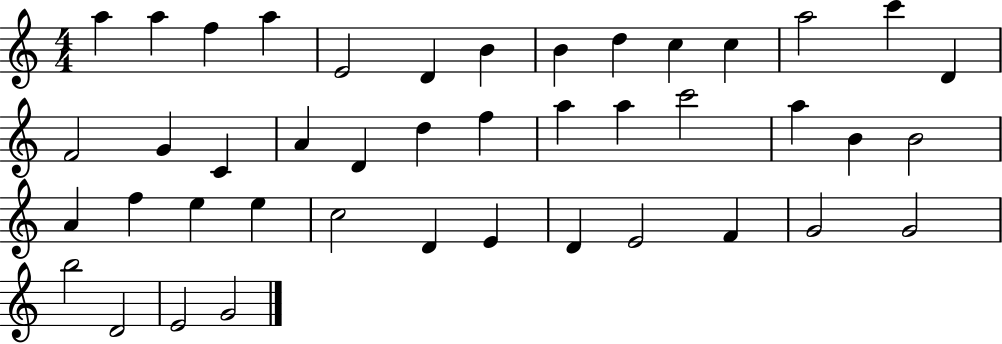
A5/q A5/q F5/q A5/q E4/h D4/q B4/q B4/q D5/q C5/q C5/q A5/h C6/q D4/q F4/h G4/q C4/q A4/q D4/q D5/q F5/q A5/q A5/q C6/h A5/q B4/q B4/h A4/q F5/q E5/q E5/q C5/h D4/q E4/q D4/q E4/h F4/q G4/h G4/h B5/h D4/h E4/h G4/h